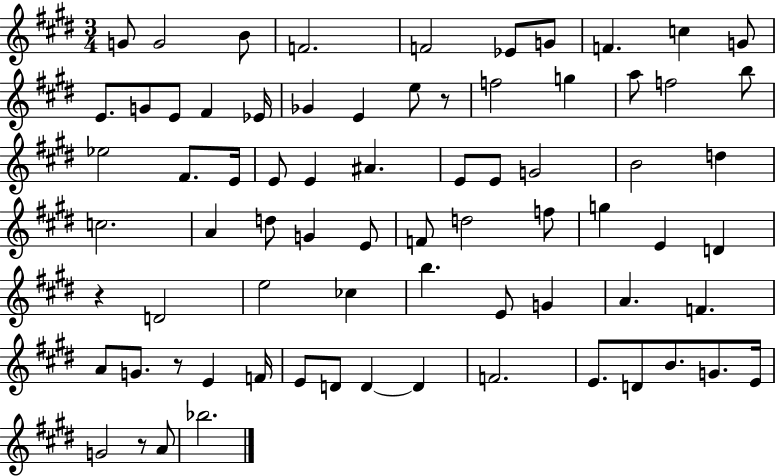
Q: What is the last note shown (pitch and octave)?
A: Bb5